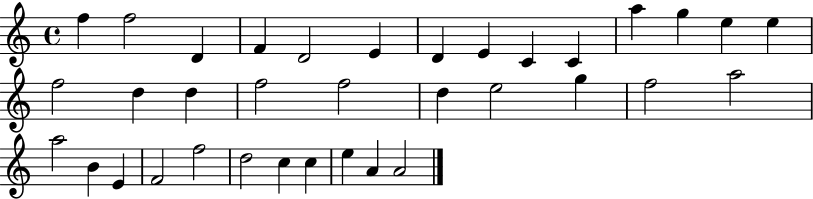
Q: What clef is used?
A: treble